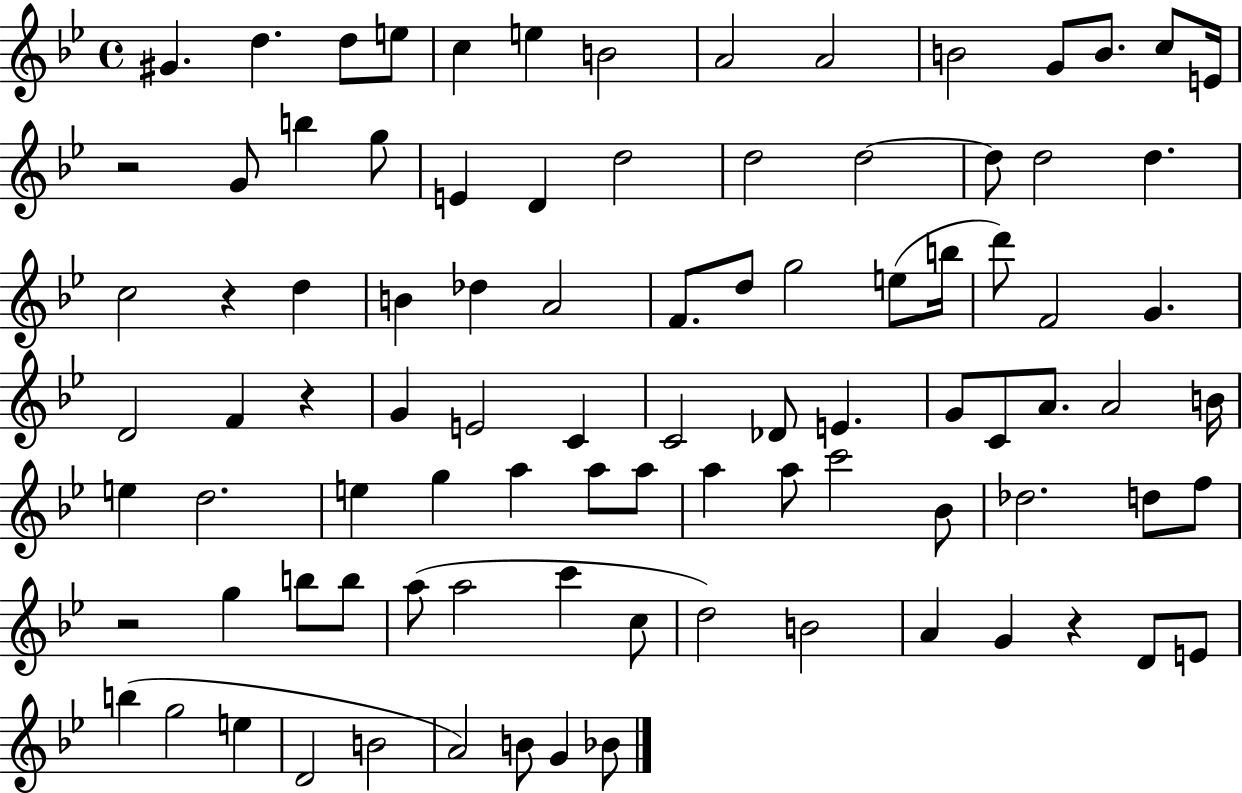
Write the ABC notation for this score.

X:1
T:
M:C
L:1/8
K:Bb
^G3 d3 d =e | c2 =e2 =B4 | A4 A4 | =B4 G =B3/2 c =E/2 |
z4 G =b2 g | =E2 D2 d4 | d4 d4- | d d4 d3 |
c4 z2 d2 | =B2 _d2 A4 | F3/2 d g4 (=e =b/2 | d') F4 G3 |
D4 F2 z2 | G2 =E4 C2 | C4 _D =E3 | G C A3/2 A4 =B/2 |
=e2 d6 | =e2 g2 a2 a a | a2 a c'4 B | _d6 =d f |
z4 g2 =b =b | (a a4 c'2 c | d4) =B4 | A2 G2 z2 D =E |
(=b2 g4 =e2 | D4 =B4 | A4) =B G2 _B |]